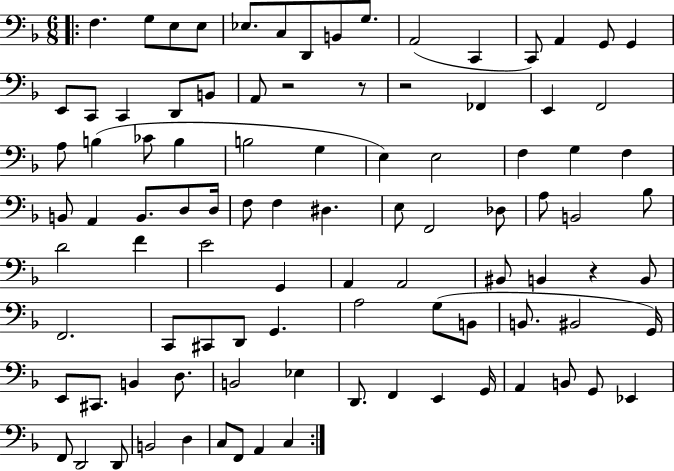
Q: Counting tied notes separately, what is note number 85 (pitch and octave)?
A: D2